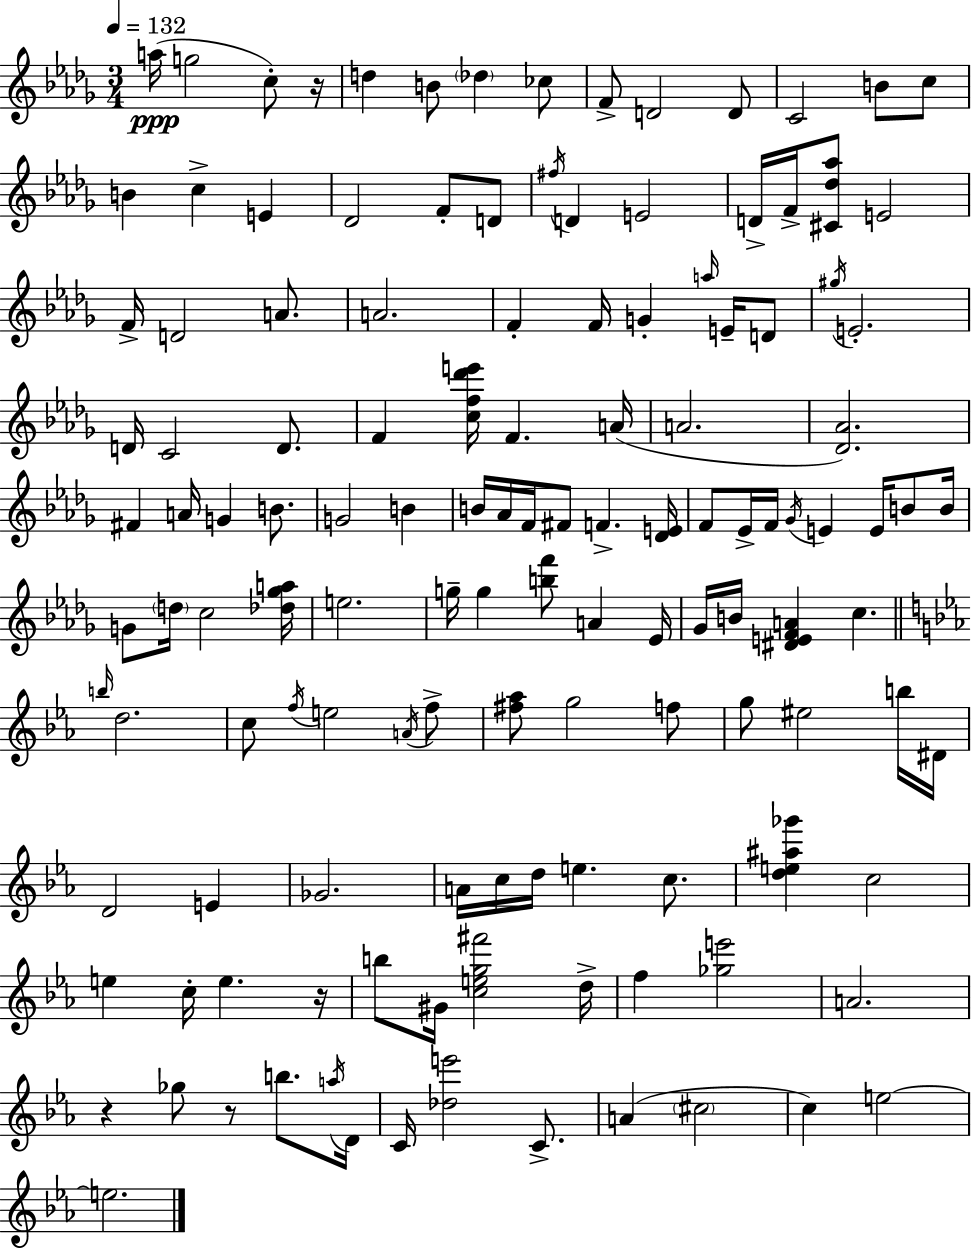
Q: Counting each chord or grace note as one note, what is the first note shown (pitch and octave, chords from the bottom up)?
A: A5